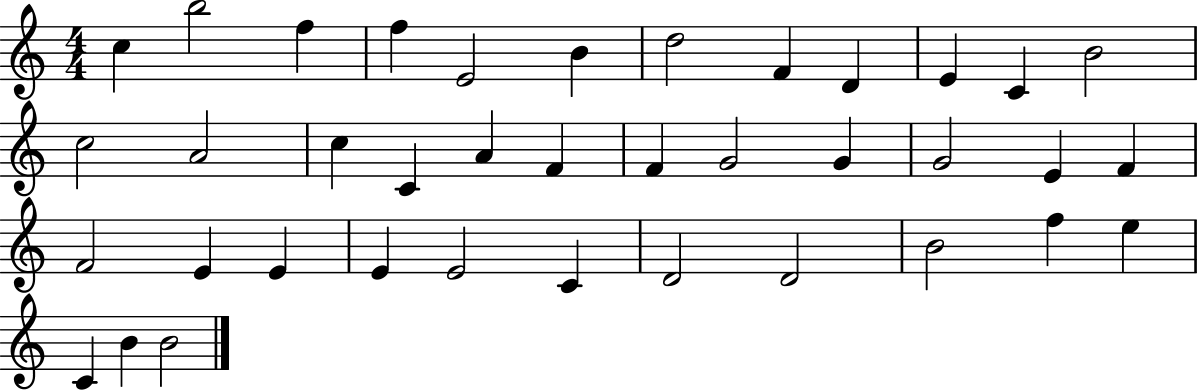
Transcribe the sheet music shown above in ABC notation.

X:1
T:
M:4/4
L:1/8
K:C
c2 b4 f2 | f2 E4 B2 | d4 F2 D2 | E2 C2 B4 |
c4 A4 | c2 C2 A2 F2 | F2 G4 G2 | G4 E2 F2 |
F4 E2 E2 | E2 E4 C2 | D4 D4 | B4 f2 e2 |
C2 B2 B4 |]